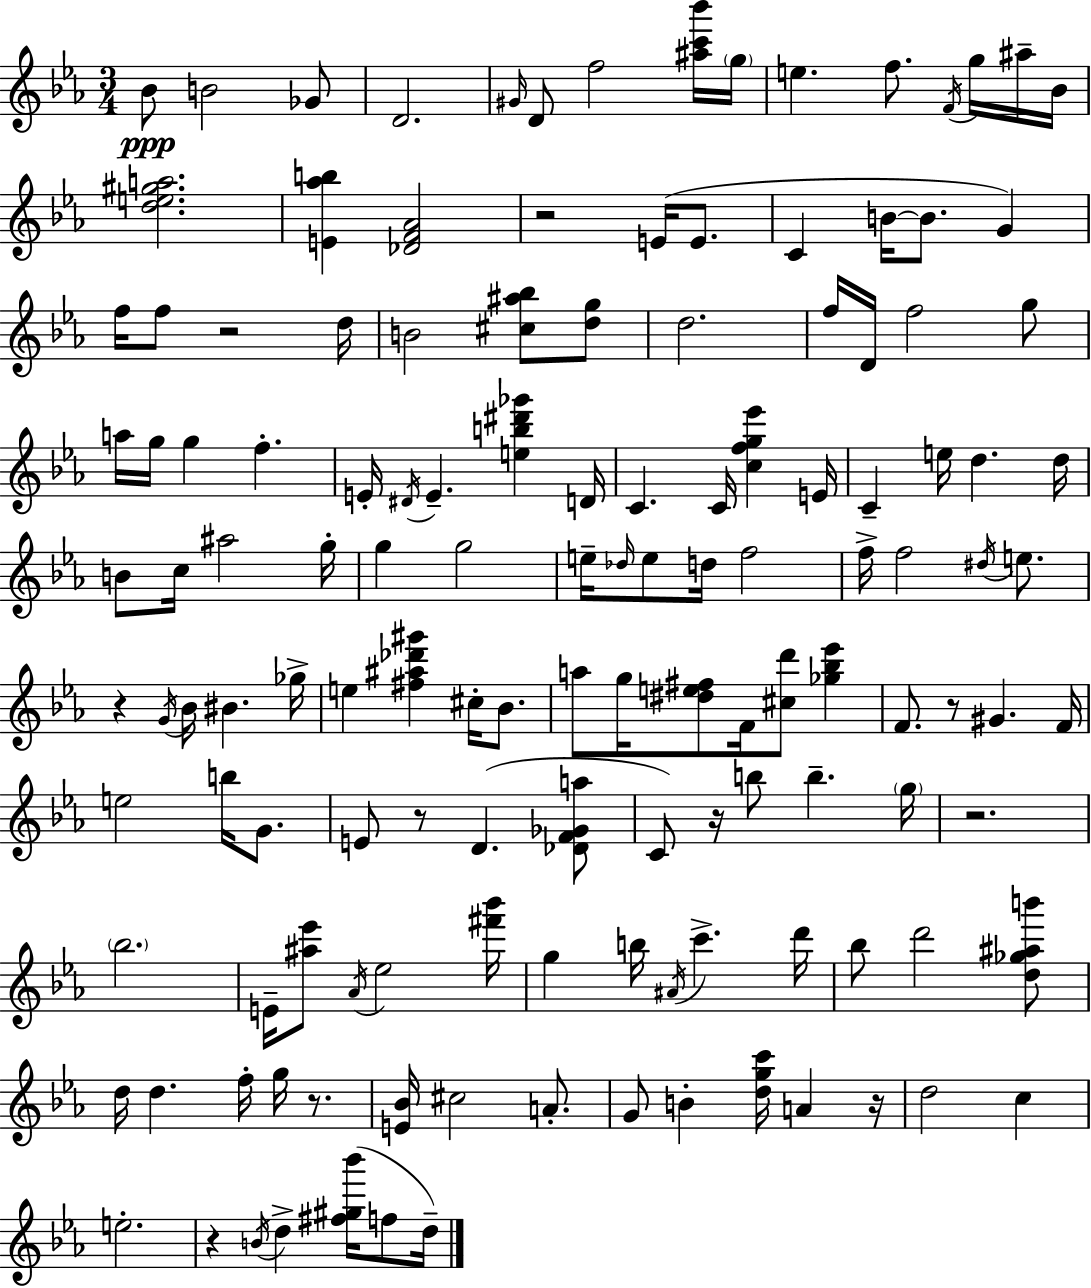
{
  \clef treble
  \numericTimeSignature
  \time 3/4
  \key c \minor
  bes'8\ppp b'2 ges'8 | d'2. | \grace { gis'16 } d'8 f''2 <ais'' c''' bes'''>16 \parenthesize g''16 | e''4. f''8. \acciaccatura { f'16 } g''16 ais''16-- bes'16 | \break <d'' e'' gis'' a''>2. | <e' aes'' b''>4 <des' f' aes'>2 | r2 e'16( e'8. | c'4 b'16~ b'8. g'4) | \break f''16 f''8 r2 d''16 | b'2 <cis'' ais'' bes''>8 <d'' g''>8 | d''2. | f''16 d'16 f''2 g''8 | \break a''16 g''16 g''4 f''4.-. | e'16-. \acciaccatura { dis'16 } e'4.-- <e'' b'' dis''' ges'''>4 d'16 | c'4. c'16 <c'' f'' g'' ees'''>4 e'16 | c'4-- e''16 d''4. d''16 | \break b'8 c''16 ais''2 g''16-. | g''4 g''2 | e''16-- \grace { des''16 } e''8 d''16 f''2 | f''16-> f''2 \acciaccatura { dis''16 } e''8. | \break r4 \acciaccatura { g'16 } bes'16 bis'4. ges''16-> | e''4 <fis'' ais'' des''' gis'''>4 cis''16-. bes'8. | a''8 g''16 <dis'' e'' fis''>8 f'16 <cis'' d'''>8 <ges'' bes'' ees'''>4 | f'8. r8 gis'4. f'16 | \break e''2 b''16 g'8. | e'8 r8 d'4.( <des' f' ges' a''>8 | c'8) r16 b''8 b''4.-- \parenthesize g''16 | r2. | \break \parenthesize bes''2. | e'16-- <ais'' ees'''>8 \acciaccatura { aes'16 } ees''2 <fis''' bes'''>16 | g''4 b''16 \acciaccatura { ais'16 } c'''4.-> d'''16 | bes''8 d'''2 <d'' ges'' ais'' b'''>8 | \break d''16 d''4. f''16-. g''16 r8. | <e' bes'>16 cis''2 a'8.-. | g'8 b'4-. <d'' g'' c'''>16 a'4 r16 | d''2 c''4 | \break e''2.-. | r4 \acciaccatura { b'16 } d''4-> <fis'' gis'' bes'''>16( f''8 d''16--) | \bar "|."
}